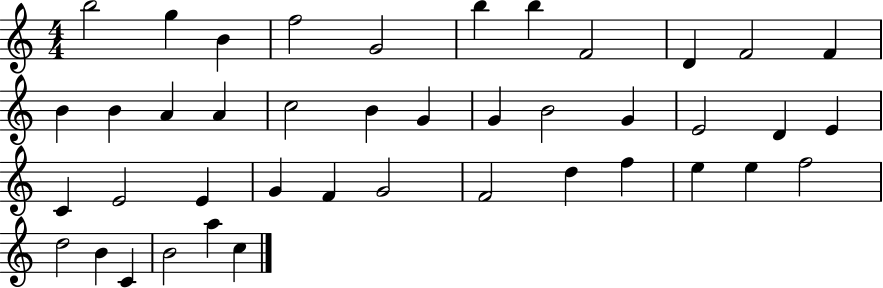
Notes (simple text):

B5/h G5/q B4/q F5/h G4/h B5/q B5/q F4/h D4/q F4/h F4/q B4/q B4/q A4/q A4/q C5/h B4/q G4/q G4/q B4/h G4/q E4/h D4/q E4/q C4/q E4/h E4/q G4/q F4/q G4/h F4/h D5/q F5/q E5/q E5/q F5/h D5/h B4/q C4/q B4/h A5/q C5/q